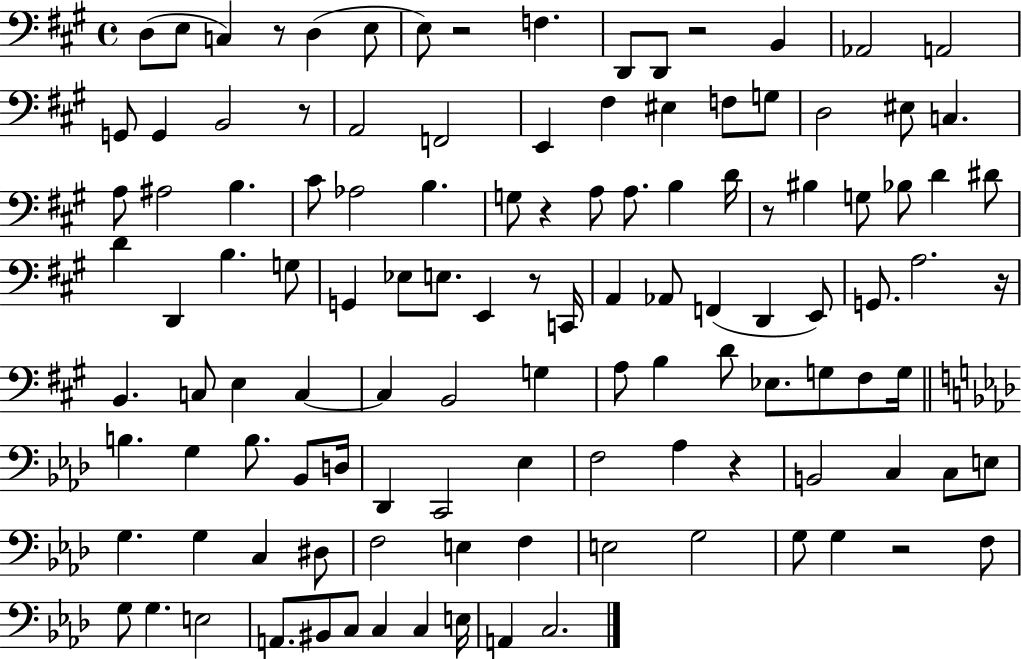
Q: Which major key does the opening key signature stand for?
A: A major